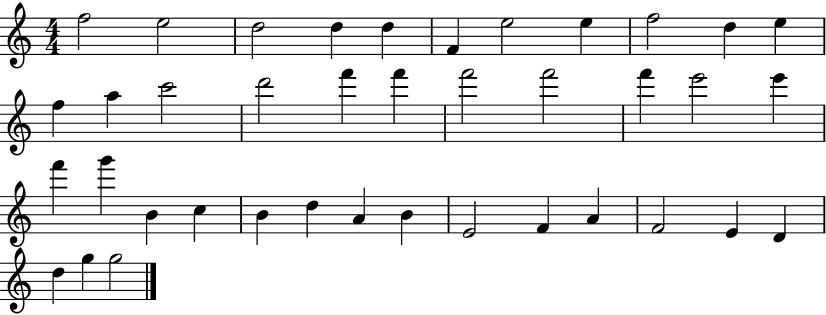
{
  \clef treble
  \numericTimeSignature
  \time 4/4
  \key c \major
  f''2 e''2 | d''2 d''4 d''4 | f'4 e''2 e''4 | f''2 d''4 e''4 | \break f''4 a''4 c'''2 | d'''2 f'''4 f'''4 | f'''2 f'''2 | f'''4 e'''2 e'''4 | \break f'''4 g'''4 b'4 c''4 | b'4 d''4 a'4 b'4 | e'2 f'4 a'4 | f'2 e'4 d'4 | \break d''4 g''4 g''2 | \bar "|."
}